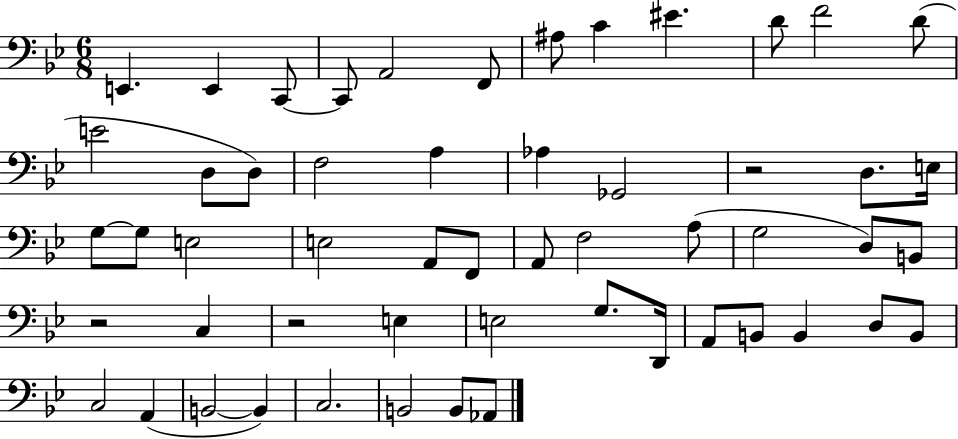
{
  \clef bass
  \numericTimeSignature
  \time 6/8
  \key bes \major
  e,4. e,4 c,8~ | c,8 a,2 f,8 | ais8 c'4 eis'4. | d'8 f'2 d'8( | \break e'2 d8 d8) | f2 a4 | aes4 ges,2 | r2 d8. e16 | \break g8~ g8 e2 | e2 a,8 f,8 | a,8 f2 a8( | g2 d8) b,8 | \break r2 c4 | r2 e4 | e2 g8. d,16 | a,8 b,8 b,4 d8 b,8 | \break c2 a,4( | b,2~ b,4) | c2. | b,2 b,8 aes,8 | \break \bar "|."
}